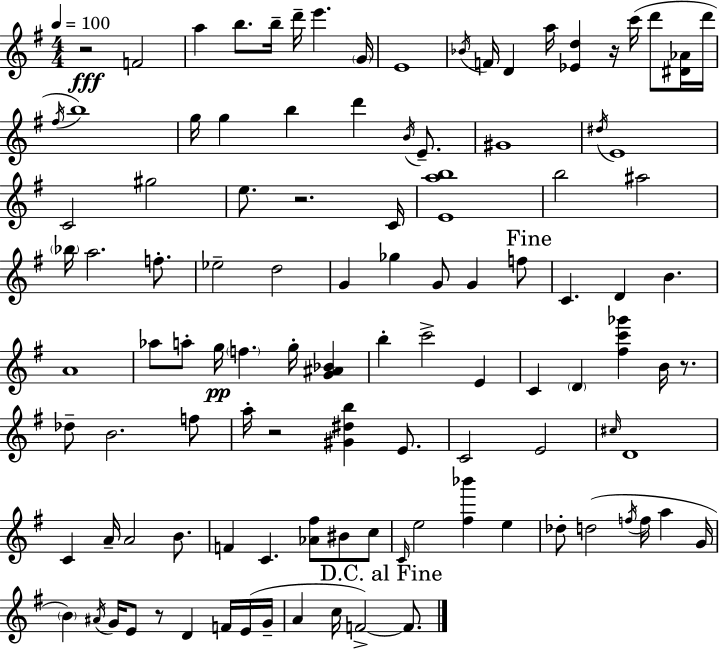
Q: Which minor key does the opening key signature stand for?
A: E minor